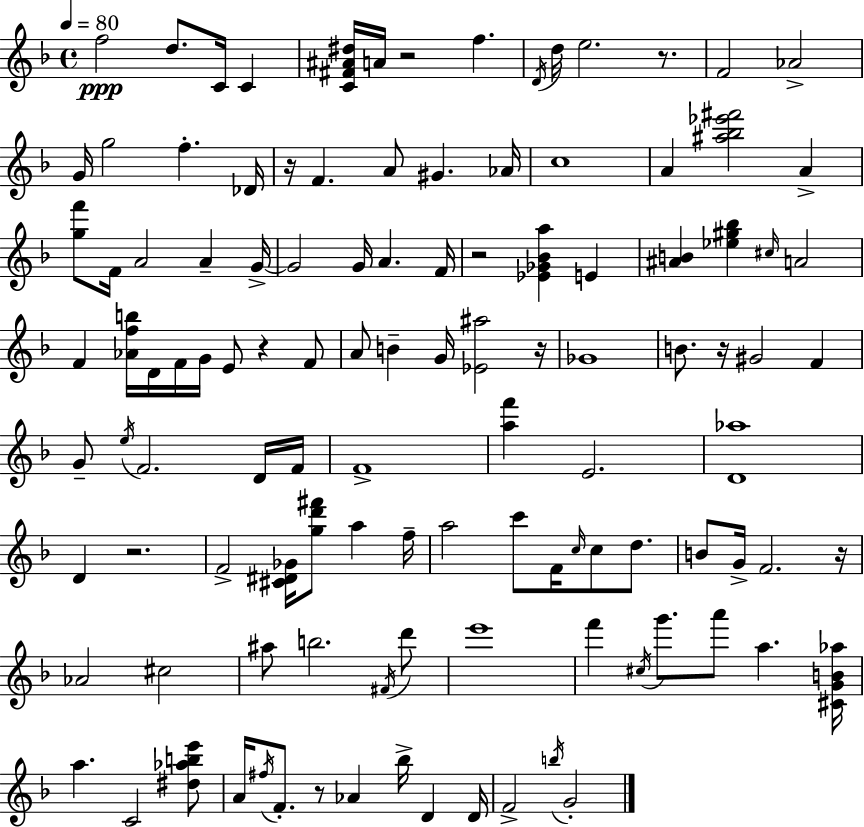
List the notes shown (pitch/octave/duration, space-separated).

F5/h D5/e. C4/s C4/q [C4,F#4,A#4,D#5]/s A4/s R/h F5/q. {D4/s} D5/s E5/h. R/e. F4/h Ab4/h G4/s G5/h F5/q. Db4/s R/s F4/q. A4/e G#4/q. Ab4/s C5/w A4/q [A#5,Bb5,Eb6,F#6]/h A4/q [G5,F6]/e F4/s A4/h A4/q G4/s G4/h G4/s A4/q. F4/s R/h [Eb4,Gb4,Bb4,A5]/q E4/q [A#4,B4]/q [Eb5,G#5,Bb5]/q {C#5/s} A4/h F4/q [Ab4,F5,B5]/s D4/s F4/s G4/s E4/e R/q F4/e A4/e B4/q G4/s [Eb4,A#5]/h R/s Gb4/w B4/e. R/s G#4/h F4/q G4/e {E5/s} F4/h. D4/s F4/s F4/w [A5,F6]/q E4/h. [D4,Ab5]/w D4/q R/h. F4/h [C#4,D#4,Gb4]/s [G5,D6,F#6]/e A5/q F5/s A5/h C6/e F4/s {C5/s} C5/e D5/e. B4/e G4/s F4/h. R/s Ab4/h C#5/h A#5/e B5/h. {F#4/s} D6/e E6/w F6/q {C#5/s} G6/e. A6/e A5/q. [C#4,G4,B4,Ab5]/s A5/q. C4/h [D#5,Ab5,B5,E6]/e A4/s {F#5/s} F4/e. R/e Ab4/q Bb5/s D4/q D4/s F4/h {B5/s} G4/h